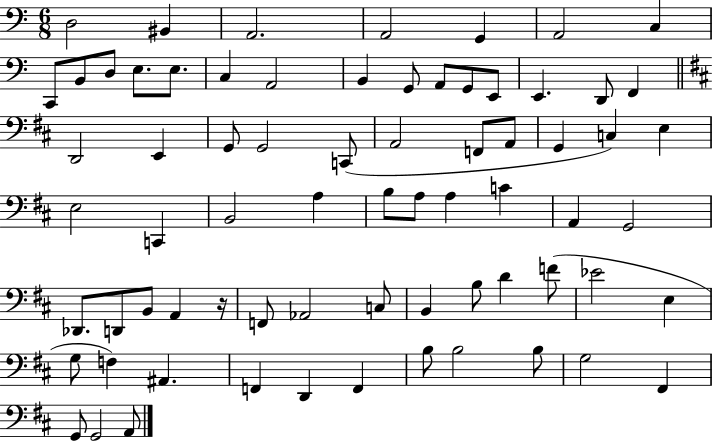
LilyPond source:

{
  \clef bass
  \numericTimeSignature
  \time 6/8
  \key c \major
  d2 bis,4 | a,2. | a,2 g,4 | a,2 c4 | \break c,8 b,8 d8 e8. e8. | c4 a,2 | b,4 g,8 a,8 g,8 e,8 | e,4. d,8 f,4 | \break \bar "||" \break \key b \minor d,2 e,4 | g,8 g,2 c,8( | a,2 f,8 a,8 | g,4 c4) e4 | \break e2 c,4 | b,2 a4 | b8 a8 a4 c'4 | a,4 g,2 | \break des,8. d,8 b,8 a,4 r16 | f,8 aes,2 c8 | b,4 b8 d'4 f'8( | ees'2 e4 | \break g8 f4) ais,4. | f,4 d,4 f,4 | b8 b2 b8 | g2 fis,4 | \break g,8 g,2 a,8 | \bar "|."
}